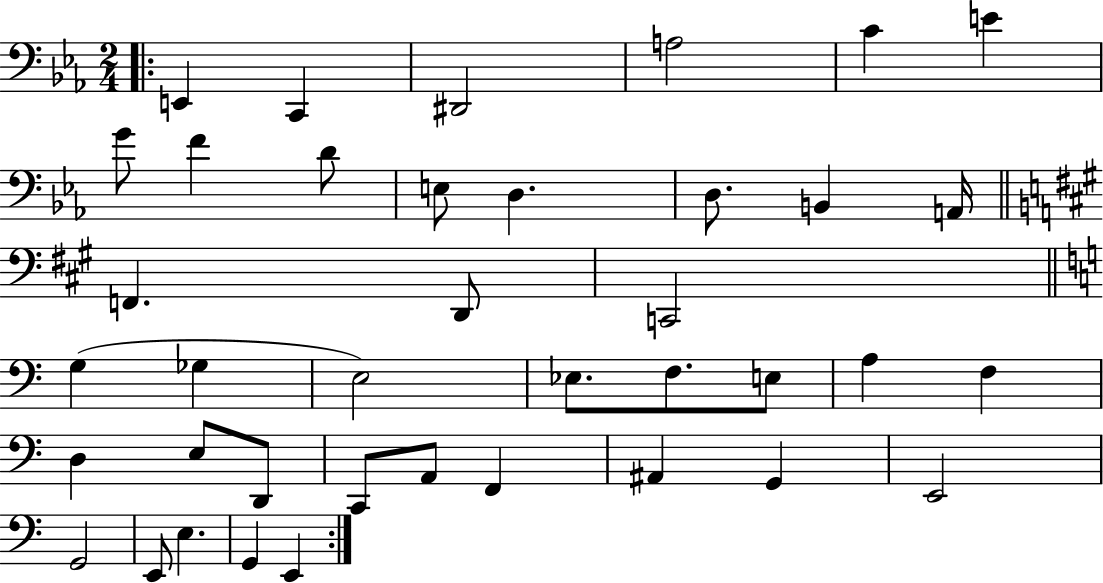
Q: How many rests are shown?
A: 0